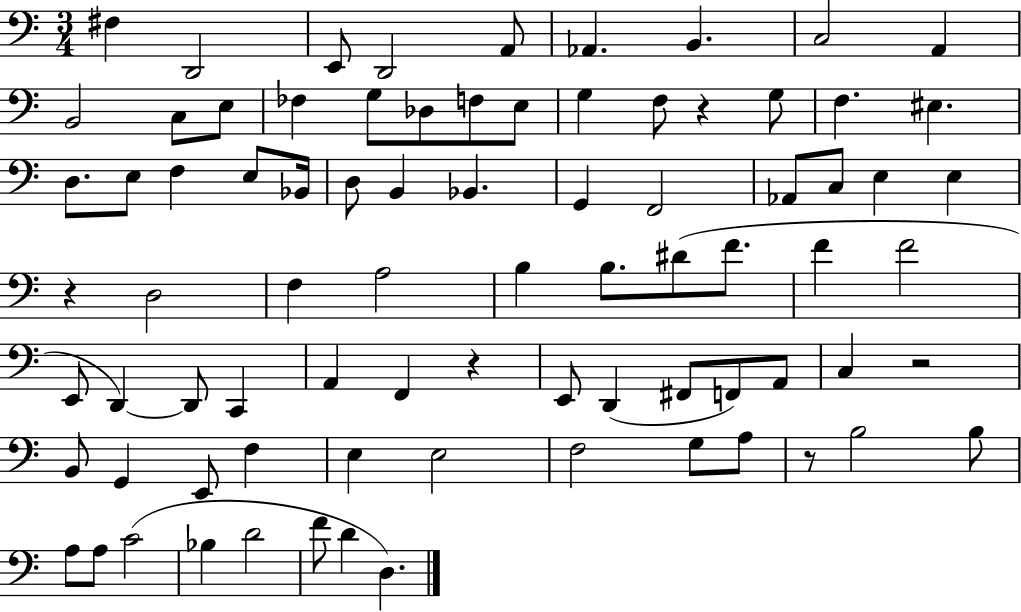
F#3/q D2/h E2/e D2/h A2/e Ab2/q. B2/q. C3/h A2/q B2/h C3/e E3/e Fb3/q G3/e Db3/e F3/e E3/e G3/q F3/e R/q G3/e F3/q. E#3/q. D3/e. E3/e F3/q E3/e Bb2/s D3/e B2/q Bb2/q. G2/q F2/h Ab2/e C3/e E3/q E3/q R/q D3/h F3/q A3/h B3/q B3/e. D#4/e F4/e. F4/q F4/h E2/e D2/q D2/e C2/q A2/q F2/q R/q E2/e D2/q F#2/e F2/e A2/e C3/q R/h B2/e G2/q E2/e F3/q E3/q E3/h F3/h G3/e A3/e R/e B3/h B3/e A3/e A3/e C4/h Bb3/q D4/h F4/e D4/q D3/q.